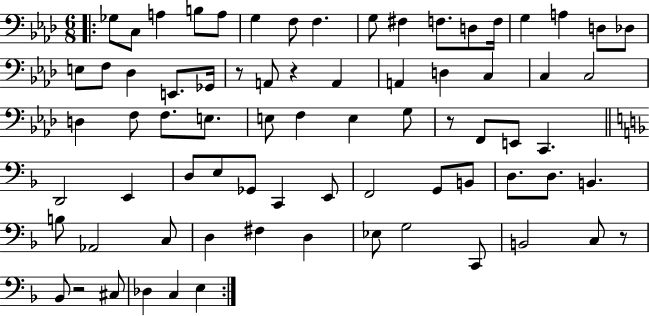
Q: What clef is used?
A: bass